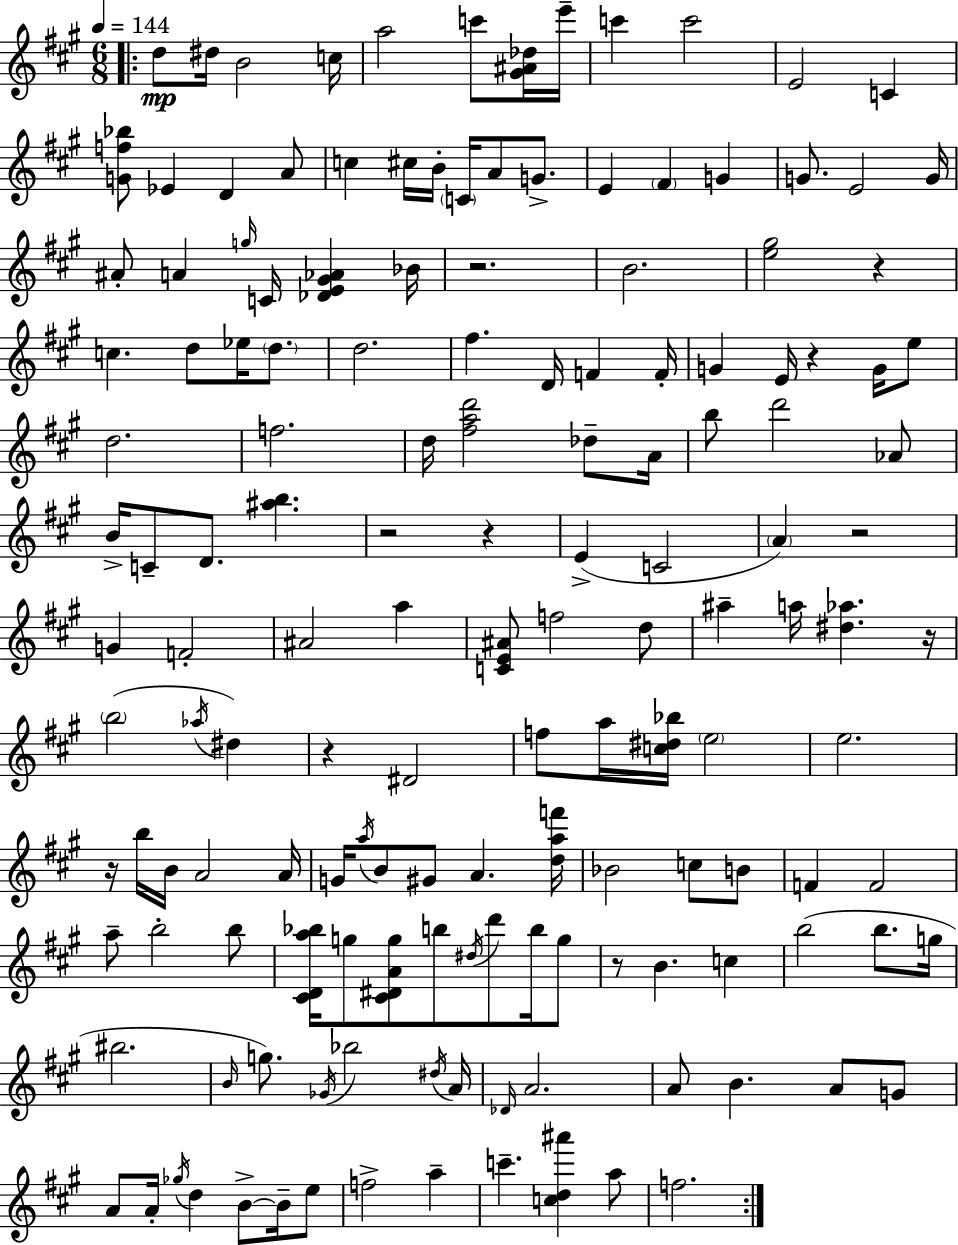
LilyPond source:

{
  \clef treble
  \numericTimeSignature
  \time 6/8
  \key a \major
  \tempo 4 = 144
  \repeat volta 2 { \bar ".|:" d''8\mp dis''16 b'2 c''16 | a''2 c'''8 <gis' ais' des''>16 e'''16-- | c'''4 c'''2 | e'2 c'4 | \break <g' f'' bes''>8 ees'4 d'4 a'8 | c''4 cis''16 b'16-. \parenthesize c'16 a'8 g'8.-> | e'4 \parenthesize fis'4 g'4 | g'8. e'2 g'16 | \break ais'8-. a'4 \grace { g''16 } c'16 <des' e' gis' aes'>4 bes'16 | r2. | b'2. | <e'' gis''>2 r4 | \break c''4. d''8 ees''16 \parenthesize d''8. | d''2. | fis''4. d'16 f'4 f'16-. | g'4 e'16 r4 g'16 e''8 | \break d''2. | f''2. | d''16 <fis'' a'' d'''>2 des''8-- a'16 | b''8 d'''2 aes'8 | \break b'16-> c'8-- d'8. <ais'' b''>4. | r2 r4 | e'4->( c'2 | \parenthesize a'4) r2 | \break g'4 f'2-. | ais'2 a''4 | <c' e' ais'>8 f''2 d''8 | ais''4-- a''16 <dis'' aes''>4. r16 | \break \parenthesize b''2( \acciaccatura { aes''16 } dis''4) | r4 dis'2 | f''8 a''16 <c'' dis'' bes''>16 \parenthesize e''2 | e''2. | \break r16 b''16 b'16 a'2 a'16 | g'16 \acciaccatura { a''16 } b'8 gis'8 a'4. <d'' a'' f'''>16 | bes'2 c''8 b'8 | f'4 f'2 | \break a''8-- b''2-. b''8 | <cis' d' a'' bes''>16 g''8 <cis' dis' a' g''>8 b''8 \acciaccatura { dis''16 } d'''8 b''16 g''8 | r8 b'4. c''4 | b''2( b''8. g''16 | \break bis''2. | \grace { b'16 } g''8.) \acciaccatura { ges'16 } bes''2 \acciaccatura { dis''16 } a'16 | \grace { des'16 } a'2. | a'8 b'4. a'8 g'8 | \break a'8 a'16-. \acciaccatura { ges''16 } d''4 b'8->~ b'16-- e''8 | f''2-> a''4-- | c'''4.-- <c'' d'' ais'''>4 a''8 | f''2. | \break }
}